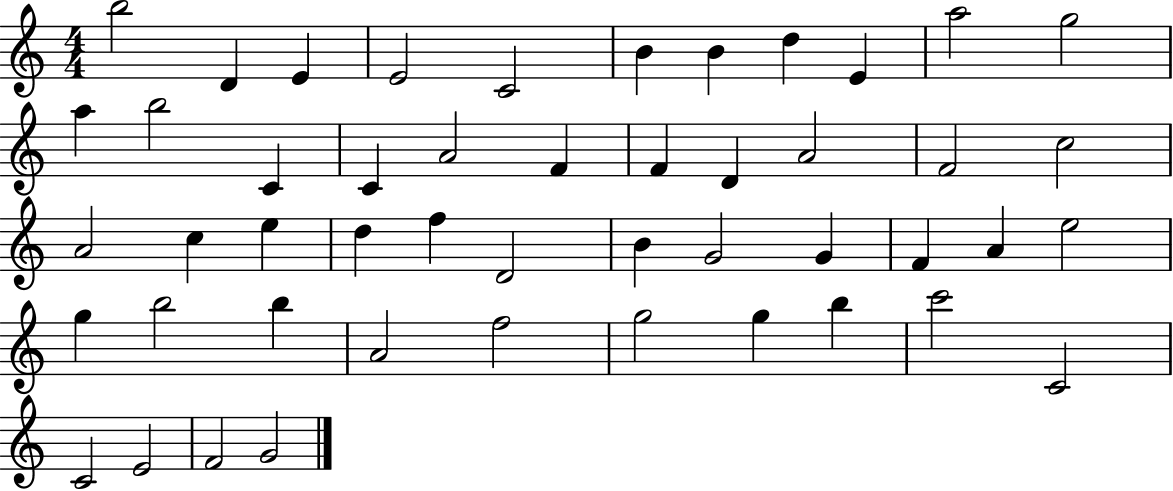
B5/h D4/q E4/q E4/h C4/h B4/q B4/q D5/q E4/q A5/h G5/h A5/q B5/h C4/q C4/q A4/h F4/q F4/q D4/q A4/h F4/h C5/h A4/h C5/q E5/q D5/q F5/q D4/h B4/q G4/h G4/q F4/q A4/q E5/h G5/q B5/h B5/q A4/h F5/h G5/h G5/q B5/q C6/h C4/h C4/h E4/h F4/h G4/h